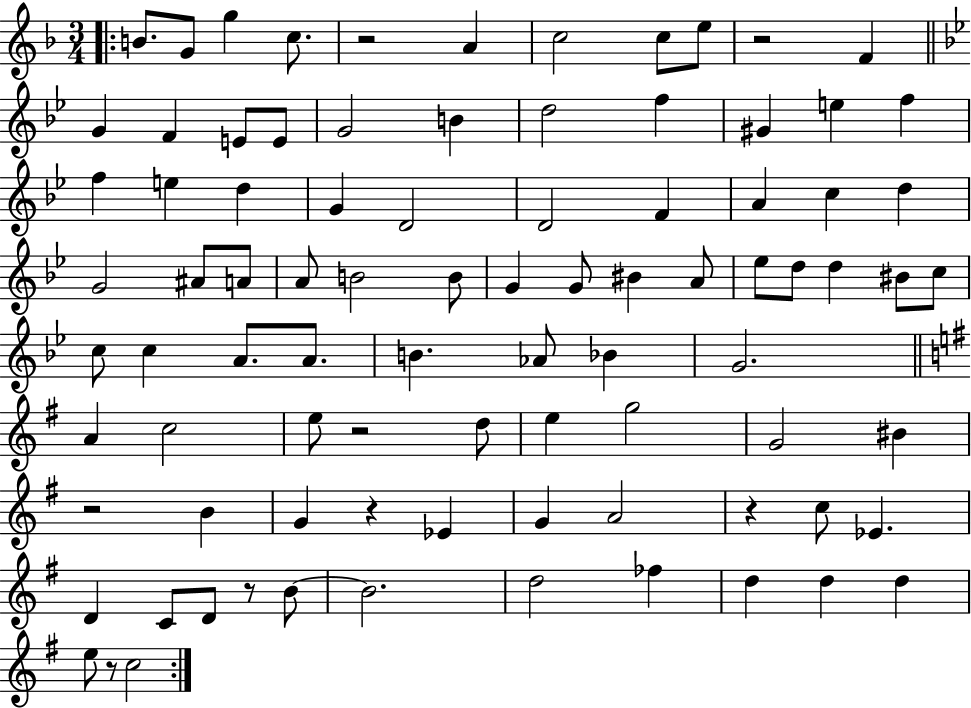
B4/e. G4/e G5/q C5/e. R/h A4/q C5/h C5/e E5/e R/h F4/q G4/q F4/q E4/e E4/e G4/h B4/q D5/h F5/q G#4/q E5/q F5/q F5/q E5/q D5/q G4/q D4/h D4/h F4/q A4/q C5/q D5/q G4/h A#4/e A4/e A4/e B4/h B4/e G4/q G4/e B#4/q A4/e Eb5/e D5/e D5/q B#4/e C5/e C5/e C5/q A4/e. A4/e. B4/q. Ab4/e Bb4/q G4/h. A4/q C5/h E5/e R/h D5/e E5/q G5/h G4/h B#4/q R/h B4/q G4/q R/q Eb4/q G4/q A4/h R/q C5/e Eb4/q. D4/q C4/e D4/e R/e B4/e B4/h. D5/h Fb5/q D5/q D5/q D5/q E5/e R/e C5/h